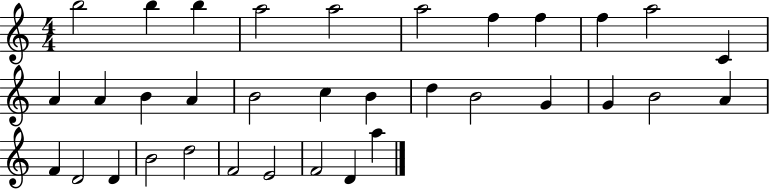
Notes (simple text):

B5/h B5/q B5/q A5/h A5/h A5/h F5/q F5/q F5/q A5/h C4/q A4/q A4/q B4/q A4/q B4/h C5/q B4/q D5/q B4/h G4/q G4/q B4/h A4/q F4/q D4/h D4/q B4/h D5/h F4/h E4/h F4/h D4/q A5/q